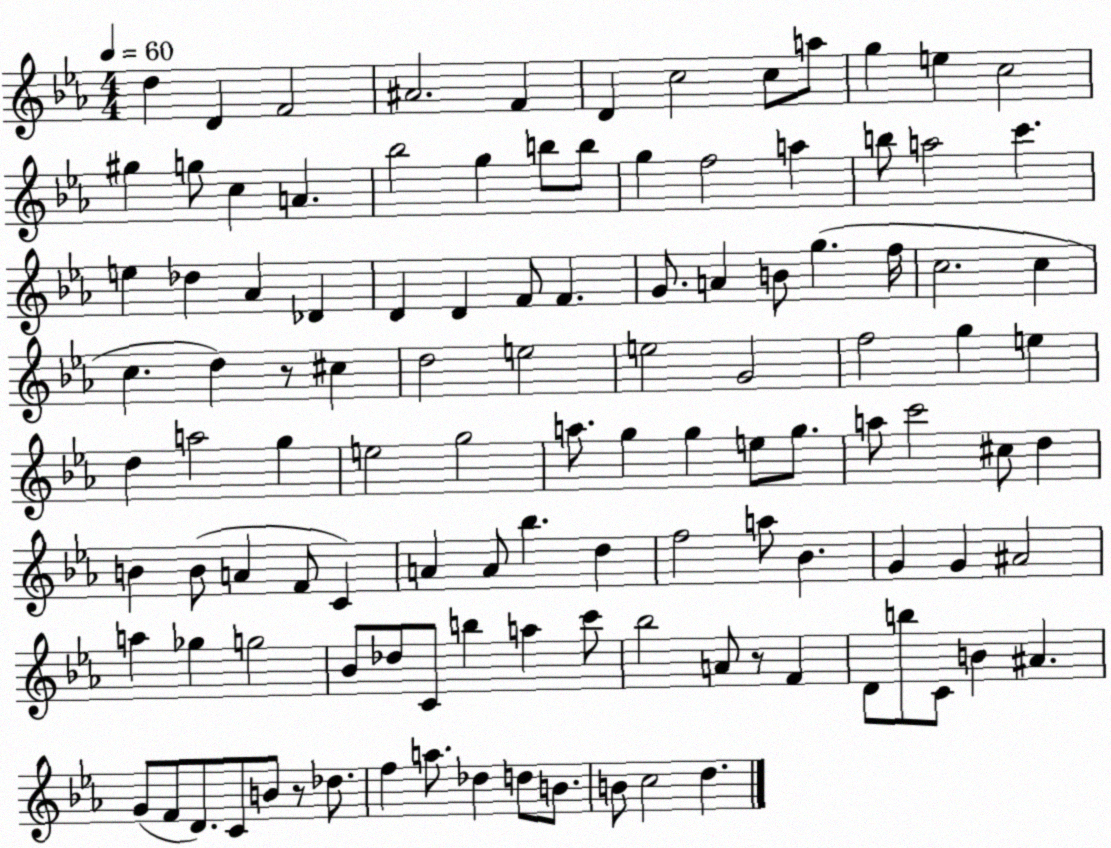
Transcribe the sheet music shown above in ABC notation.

X:1
T:
M:4/4
L:1/8
Q:1/4=60
K:Eb
d2 D2 F4 | ^A6 F2 | D2 c4 c =a | g2 =e2 c4 |
^g2 =g c2 =A3 | b4 g2 =b =b | g2 f4 =a2 | =b =a4 c'3 |
=e2 _d2 A2 _D2 | D2 D2 F F3 | G3/2 =A2 =B (g3 f/2 | c6 c2 |
c3 d2) z ^c2 | d4 =e4 | =e4 G4 | f4 g2 =e2 |
d2 =a4 g2 | =e4 g4 | =a3/2 g2 g2 =e g3/2 | =a c'4 ^c d2 |
=B2 (=B =A2 F C2) | =A2 =A b3 d2 | f4 =a B3 | G2 G2 ^A4 |
=a2 _g2 =g4 | B _d C =b2 =a2 c' | b4 =A z F2 | D =b C =B2 ^A3 |
(G F D3/2) C =B z _d3/2 | f2 =a3/2 _d2 =d =B3/2 | =B c4 d3 |]